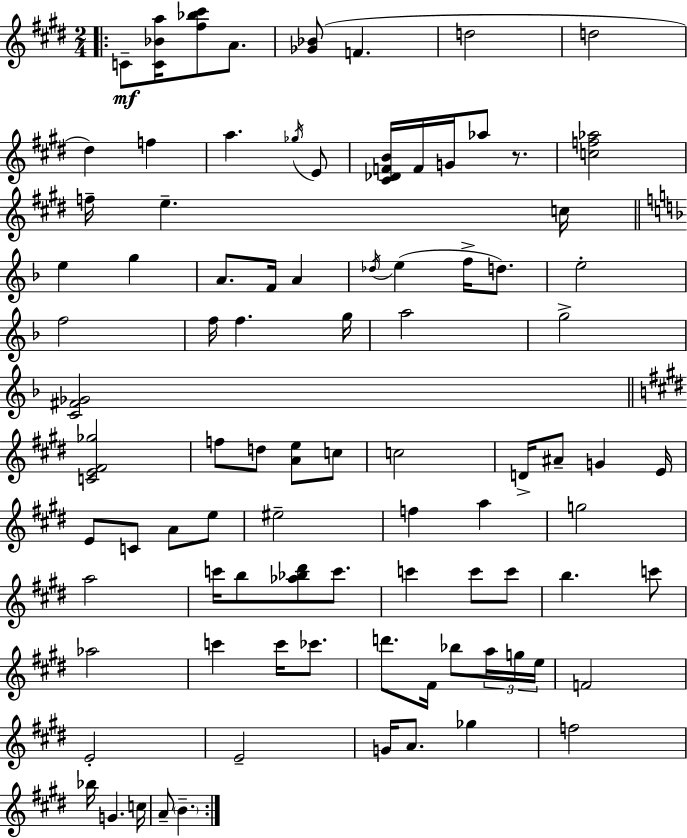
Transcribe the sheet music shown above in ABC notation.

X:1
T:
M:2/4
L:1/8
K:E
|: !mf!!tenuto!=C [=C_Ba]/2 [f_b^c'] A3/2 | ([_G_B] =F3 | =d4 | =d4 |
d2) =f2 | a3 {/_g/2} E | [C_D=FB]/2 =F/2 =G/2 _a z3/2 | [=c=f_a]4 |
!tenuto!=f/2 !tenuto!e3 =c/2 ||
K:F
e2 g2 | A3/2 F/2 A2 | {/_d/2} (e2 !accent!f/2 =d3/2) | .e4 |
f4 | f/2 f3 g/2 | a4 | !accent!g4 |
[C^F_G]4 ||
K:E
[=CEF_g]4 | =f =d [Ae] =c | =c4 | !accent!=D/2 !tenuto!^A =G2 E/2 |
E =C A e | !tenuto!^e4 | =f2 a2 | =g4 |
a4 | =c'/2 b [_a_bd'] =c'3/2 | =c'2 =c' =c' | b3 =c' |
_a4 | =c'2 =c'/2 _c'3/2 | =d'3/2 F/2 _b (3a/2 =g/2 e/2 | =F4 |
.E4 | !tenuto!E4 | =G/2 A3/2 _g2 | =f4 |
_b/2 =G3 =c/2 | !tenuto!A !tenuto!B3 :|